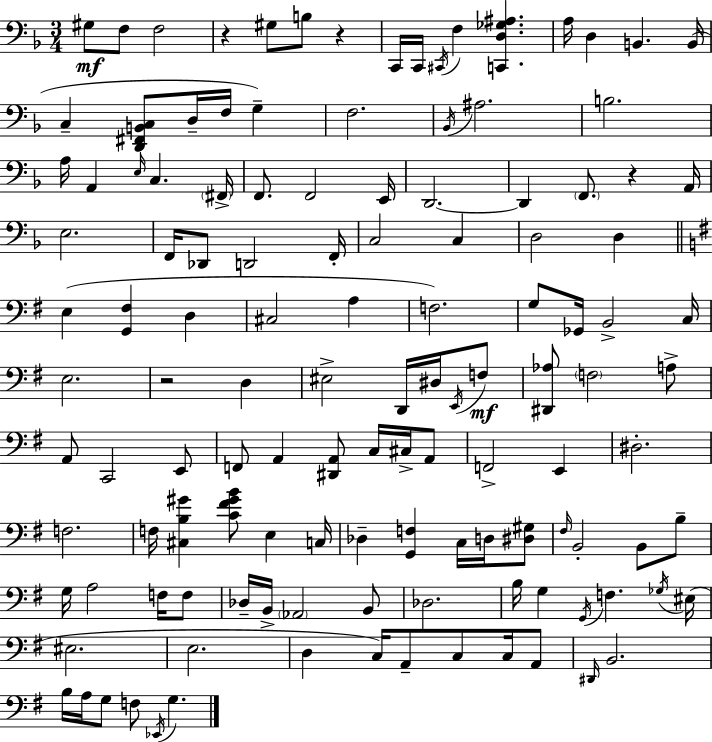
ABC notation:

X:1
T:
M:3/4
L:1/8
K:Dm clef=bass
!mf!^G, F, F,4 | z2 ^G, =B, z2 | C,,/2 C,,/2 {/^C,,/2} F,2 [=C,,D,_G,^A,]3 | A,/2 D,2 =B,,3 (=B,,/2 |
!tenuto!C,2 [D,,^F,,=B,,C,] !tenuto!D,/2 =F,/2 !tenuto!G,2) | F,6 | {/B,,/2} ^A,6 | =B,6 |
A,/2 A,,2 {E,/2} C,3 !accent!^F,,/2 | F,,3/2 F,,4 E,,/2 | D,,6- | D,,2 F,,3/2 z2 A,,/2 |
E,6 | F,,/2 _D,, =D,,4 .F,,/2 | C,4 C,2 | D,4 D,2 ||
K:G clef=bass
(E,2 [G,,F,]2 D,2 | ^C,4 A,2 | =F,6) | G, _G,,/2 !accent!B,,4 C,/2 |
E,6 | z4 D,2 | !accent!^E,4 D,,/2 ^D,/2 {/=E,,/2} !mf!=F, | [^D,,_A,] =F,4 !accent!=A, |
A,, C,,4 E,, | =F,, A,,2 [^D,,A,,] C,/2 !accent!^C,/2 A,, | !accent!=F,,4 E,,2 | .^D,6 |
=F,6 | =F,/2 [^C,B,^G]2 [=C^F^GB] E,2 =C,/2 | !tenuto!_D,2 [G,,=F,]2 C,/2 =D,/2 [^D,^G,] | {F,/2} .B,,4 B,, !tenuto!B, |
G,/2 A,4 =F,/2 =F, | !tenuto!_D,/2 !accent!B,,/2 _A,,4 B,, | _D,6 | B,/2 G,2 {/G,,/2} =F,3 {/_G,/2} (^E,/2 |
^E,6 | E,6 | D,2 C,/2) !tenuto!A,, C, C,/2 A,, | {^D,,/2} B,,6 |
B,/2 A,/2 G, =F, {/_E,,/2} G,3 |]